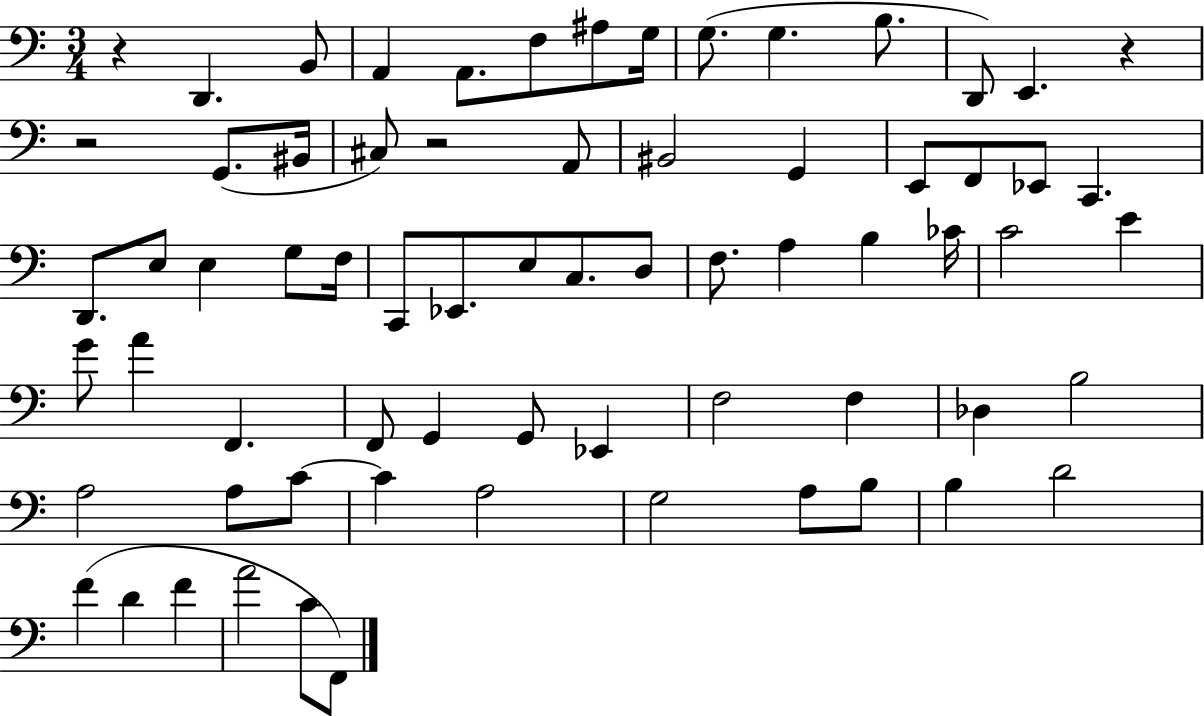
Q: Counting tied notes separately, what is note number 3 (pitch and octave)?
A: A2